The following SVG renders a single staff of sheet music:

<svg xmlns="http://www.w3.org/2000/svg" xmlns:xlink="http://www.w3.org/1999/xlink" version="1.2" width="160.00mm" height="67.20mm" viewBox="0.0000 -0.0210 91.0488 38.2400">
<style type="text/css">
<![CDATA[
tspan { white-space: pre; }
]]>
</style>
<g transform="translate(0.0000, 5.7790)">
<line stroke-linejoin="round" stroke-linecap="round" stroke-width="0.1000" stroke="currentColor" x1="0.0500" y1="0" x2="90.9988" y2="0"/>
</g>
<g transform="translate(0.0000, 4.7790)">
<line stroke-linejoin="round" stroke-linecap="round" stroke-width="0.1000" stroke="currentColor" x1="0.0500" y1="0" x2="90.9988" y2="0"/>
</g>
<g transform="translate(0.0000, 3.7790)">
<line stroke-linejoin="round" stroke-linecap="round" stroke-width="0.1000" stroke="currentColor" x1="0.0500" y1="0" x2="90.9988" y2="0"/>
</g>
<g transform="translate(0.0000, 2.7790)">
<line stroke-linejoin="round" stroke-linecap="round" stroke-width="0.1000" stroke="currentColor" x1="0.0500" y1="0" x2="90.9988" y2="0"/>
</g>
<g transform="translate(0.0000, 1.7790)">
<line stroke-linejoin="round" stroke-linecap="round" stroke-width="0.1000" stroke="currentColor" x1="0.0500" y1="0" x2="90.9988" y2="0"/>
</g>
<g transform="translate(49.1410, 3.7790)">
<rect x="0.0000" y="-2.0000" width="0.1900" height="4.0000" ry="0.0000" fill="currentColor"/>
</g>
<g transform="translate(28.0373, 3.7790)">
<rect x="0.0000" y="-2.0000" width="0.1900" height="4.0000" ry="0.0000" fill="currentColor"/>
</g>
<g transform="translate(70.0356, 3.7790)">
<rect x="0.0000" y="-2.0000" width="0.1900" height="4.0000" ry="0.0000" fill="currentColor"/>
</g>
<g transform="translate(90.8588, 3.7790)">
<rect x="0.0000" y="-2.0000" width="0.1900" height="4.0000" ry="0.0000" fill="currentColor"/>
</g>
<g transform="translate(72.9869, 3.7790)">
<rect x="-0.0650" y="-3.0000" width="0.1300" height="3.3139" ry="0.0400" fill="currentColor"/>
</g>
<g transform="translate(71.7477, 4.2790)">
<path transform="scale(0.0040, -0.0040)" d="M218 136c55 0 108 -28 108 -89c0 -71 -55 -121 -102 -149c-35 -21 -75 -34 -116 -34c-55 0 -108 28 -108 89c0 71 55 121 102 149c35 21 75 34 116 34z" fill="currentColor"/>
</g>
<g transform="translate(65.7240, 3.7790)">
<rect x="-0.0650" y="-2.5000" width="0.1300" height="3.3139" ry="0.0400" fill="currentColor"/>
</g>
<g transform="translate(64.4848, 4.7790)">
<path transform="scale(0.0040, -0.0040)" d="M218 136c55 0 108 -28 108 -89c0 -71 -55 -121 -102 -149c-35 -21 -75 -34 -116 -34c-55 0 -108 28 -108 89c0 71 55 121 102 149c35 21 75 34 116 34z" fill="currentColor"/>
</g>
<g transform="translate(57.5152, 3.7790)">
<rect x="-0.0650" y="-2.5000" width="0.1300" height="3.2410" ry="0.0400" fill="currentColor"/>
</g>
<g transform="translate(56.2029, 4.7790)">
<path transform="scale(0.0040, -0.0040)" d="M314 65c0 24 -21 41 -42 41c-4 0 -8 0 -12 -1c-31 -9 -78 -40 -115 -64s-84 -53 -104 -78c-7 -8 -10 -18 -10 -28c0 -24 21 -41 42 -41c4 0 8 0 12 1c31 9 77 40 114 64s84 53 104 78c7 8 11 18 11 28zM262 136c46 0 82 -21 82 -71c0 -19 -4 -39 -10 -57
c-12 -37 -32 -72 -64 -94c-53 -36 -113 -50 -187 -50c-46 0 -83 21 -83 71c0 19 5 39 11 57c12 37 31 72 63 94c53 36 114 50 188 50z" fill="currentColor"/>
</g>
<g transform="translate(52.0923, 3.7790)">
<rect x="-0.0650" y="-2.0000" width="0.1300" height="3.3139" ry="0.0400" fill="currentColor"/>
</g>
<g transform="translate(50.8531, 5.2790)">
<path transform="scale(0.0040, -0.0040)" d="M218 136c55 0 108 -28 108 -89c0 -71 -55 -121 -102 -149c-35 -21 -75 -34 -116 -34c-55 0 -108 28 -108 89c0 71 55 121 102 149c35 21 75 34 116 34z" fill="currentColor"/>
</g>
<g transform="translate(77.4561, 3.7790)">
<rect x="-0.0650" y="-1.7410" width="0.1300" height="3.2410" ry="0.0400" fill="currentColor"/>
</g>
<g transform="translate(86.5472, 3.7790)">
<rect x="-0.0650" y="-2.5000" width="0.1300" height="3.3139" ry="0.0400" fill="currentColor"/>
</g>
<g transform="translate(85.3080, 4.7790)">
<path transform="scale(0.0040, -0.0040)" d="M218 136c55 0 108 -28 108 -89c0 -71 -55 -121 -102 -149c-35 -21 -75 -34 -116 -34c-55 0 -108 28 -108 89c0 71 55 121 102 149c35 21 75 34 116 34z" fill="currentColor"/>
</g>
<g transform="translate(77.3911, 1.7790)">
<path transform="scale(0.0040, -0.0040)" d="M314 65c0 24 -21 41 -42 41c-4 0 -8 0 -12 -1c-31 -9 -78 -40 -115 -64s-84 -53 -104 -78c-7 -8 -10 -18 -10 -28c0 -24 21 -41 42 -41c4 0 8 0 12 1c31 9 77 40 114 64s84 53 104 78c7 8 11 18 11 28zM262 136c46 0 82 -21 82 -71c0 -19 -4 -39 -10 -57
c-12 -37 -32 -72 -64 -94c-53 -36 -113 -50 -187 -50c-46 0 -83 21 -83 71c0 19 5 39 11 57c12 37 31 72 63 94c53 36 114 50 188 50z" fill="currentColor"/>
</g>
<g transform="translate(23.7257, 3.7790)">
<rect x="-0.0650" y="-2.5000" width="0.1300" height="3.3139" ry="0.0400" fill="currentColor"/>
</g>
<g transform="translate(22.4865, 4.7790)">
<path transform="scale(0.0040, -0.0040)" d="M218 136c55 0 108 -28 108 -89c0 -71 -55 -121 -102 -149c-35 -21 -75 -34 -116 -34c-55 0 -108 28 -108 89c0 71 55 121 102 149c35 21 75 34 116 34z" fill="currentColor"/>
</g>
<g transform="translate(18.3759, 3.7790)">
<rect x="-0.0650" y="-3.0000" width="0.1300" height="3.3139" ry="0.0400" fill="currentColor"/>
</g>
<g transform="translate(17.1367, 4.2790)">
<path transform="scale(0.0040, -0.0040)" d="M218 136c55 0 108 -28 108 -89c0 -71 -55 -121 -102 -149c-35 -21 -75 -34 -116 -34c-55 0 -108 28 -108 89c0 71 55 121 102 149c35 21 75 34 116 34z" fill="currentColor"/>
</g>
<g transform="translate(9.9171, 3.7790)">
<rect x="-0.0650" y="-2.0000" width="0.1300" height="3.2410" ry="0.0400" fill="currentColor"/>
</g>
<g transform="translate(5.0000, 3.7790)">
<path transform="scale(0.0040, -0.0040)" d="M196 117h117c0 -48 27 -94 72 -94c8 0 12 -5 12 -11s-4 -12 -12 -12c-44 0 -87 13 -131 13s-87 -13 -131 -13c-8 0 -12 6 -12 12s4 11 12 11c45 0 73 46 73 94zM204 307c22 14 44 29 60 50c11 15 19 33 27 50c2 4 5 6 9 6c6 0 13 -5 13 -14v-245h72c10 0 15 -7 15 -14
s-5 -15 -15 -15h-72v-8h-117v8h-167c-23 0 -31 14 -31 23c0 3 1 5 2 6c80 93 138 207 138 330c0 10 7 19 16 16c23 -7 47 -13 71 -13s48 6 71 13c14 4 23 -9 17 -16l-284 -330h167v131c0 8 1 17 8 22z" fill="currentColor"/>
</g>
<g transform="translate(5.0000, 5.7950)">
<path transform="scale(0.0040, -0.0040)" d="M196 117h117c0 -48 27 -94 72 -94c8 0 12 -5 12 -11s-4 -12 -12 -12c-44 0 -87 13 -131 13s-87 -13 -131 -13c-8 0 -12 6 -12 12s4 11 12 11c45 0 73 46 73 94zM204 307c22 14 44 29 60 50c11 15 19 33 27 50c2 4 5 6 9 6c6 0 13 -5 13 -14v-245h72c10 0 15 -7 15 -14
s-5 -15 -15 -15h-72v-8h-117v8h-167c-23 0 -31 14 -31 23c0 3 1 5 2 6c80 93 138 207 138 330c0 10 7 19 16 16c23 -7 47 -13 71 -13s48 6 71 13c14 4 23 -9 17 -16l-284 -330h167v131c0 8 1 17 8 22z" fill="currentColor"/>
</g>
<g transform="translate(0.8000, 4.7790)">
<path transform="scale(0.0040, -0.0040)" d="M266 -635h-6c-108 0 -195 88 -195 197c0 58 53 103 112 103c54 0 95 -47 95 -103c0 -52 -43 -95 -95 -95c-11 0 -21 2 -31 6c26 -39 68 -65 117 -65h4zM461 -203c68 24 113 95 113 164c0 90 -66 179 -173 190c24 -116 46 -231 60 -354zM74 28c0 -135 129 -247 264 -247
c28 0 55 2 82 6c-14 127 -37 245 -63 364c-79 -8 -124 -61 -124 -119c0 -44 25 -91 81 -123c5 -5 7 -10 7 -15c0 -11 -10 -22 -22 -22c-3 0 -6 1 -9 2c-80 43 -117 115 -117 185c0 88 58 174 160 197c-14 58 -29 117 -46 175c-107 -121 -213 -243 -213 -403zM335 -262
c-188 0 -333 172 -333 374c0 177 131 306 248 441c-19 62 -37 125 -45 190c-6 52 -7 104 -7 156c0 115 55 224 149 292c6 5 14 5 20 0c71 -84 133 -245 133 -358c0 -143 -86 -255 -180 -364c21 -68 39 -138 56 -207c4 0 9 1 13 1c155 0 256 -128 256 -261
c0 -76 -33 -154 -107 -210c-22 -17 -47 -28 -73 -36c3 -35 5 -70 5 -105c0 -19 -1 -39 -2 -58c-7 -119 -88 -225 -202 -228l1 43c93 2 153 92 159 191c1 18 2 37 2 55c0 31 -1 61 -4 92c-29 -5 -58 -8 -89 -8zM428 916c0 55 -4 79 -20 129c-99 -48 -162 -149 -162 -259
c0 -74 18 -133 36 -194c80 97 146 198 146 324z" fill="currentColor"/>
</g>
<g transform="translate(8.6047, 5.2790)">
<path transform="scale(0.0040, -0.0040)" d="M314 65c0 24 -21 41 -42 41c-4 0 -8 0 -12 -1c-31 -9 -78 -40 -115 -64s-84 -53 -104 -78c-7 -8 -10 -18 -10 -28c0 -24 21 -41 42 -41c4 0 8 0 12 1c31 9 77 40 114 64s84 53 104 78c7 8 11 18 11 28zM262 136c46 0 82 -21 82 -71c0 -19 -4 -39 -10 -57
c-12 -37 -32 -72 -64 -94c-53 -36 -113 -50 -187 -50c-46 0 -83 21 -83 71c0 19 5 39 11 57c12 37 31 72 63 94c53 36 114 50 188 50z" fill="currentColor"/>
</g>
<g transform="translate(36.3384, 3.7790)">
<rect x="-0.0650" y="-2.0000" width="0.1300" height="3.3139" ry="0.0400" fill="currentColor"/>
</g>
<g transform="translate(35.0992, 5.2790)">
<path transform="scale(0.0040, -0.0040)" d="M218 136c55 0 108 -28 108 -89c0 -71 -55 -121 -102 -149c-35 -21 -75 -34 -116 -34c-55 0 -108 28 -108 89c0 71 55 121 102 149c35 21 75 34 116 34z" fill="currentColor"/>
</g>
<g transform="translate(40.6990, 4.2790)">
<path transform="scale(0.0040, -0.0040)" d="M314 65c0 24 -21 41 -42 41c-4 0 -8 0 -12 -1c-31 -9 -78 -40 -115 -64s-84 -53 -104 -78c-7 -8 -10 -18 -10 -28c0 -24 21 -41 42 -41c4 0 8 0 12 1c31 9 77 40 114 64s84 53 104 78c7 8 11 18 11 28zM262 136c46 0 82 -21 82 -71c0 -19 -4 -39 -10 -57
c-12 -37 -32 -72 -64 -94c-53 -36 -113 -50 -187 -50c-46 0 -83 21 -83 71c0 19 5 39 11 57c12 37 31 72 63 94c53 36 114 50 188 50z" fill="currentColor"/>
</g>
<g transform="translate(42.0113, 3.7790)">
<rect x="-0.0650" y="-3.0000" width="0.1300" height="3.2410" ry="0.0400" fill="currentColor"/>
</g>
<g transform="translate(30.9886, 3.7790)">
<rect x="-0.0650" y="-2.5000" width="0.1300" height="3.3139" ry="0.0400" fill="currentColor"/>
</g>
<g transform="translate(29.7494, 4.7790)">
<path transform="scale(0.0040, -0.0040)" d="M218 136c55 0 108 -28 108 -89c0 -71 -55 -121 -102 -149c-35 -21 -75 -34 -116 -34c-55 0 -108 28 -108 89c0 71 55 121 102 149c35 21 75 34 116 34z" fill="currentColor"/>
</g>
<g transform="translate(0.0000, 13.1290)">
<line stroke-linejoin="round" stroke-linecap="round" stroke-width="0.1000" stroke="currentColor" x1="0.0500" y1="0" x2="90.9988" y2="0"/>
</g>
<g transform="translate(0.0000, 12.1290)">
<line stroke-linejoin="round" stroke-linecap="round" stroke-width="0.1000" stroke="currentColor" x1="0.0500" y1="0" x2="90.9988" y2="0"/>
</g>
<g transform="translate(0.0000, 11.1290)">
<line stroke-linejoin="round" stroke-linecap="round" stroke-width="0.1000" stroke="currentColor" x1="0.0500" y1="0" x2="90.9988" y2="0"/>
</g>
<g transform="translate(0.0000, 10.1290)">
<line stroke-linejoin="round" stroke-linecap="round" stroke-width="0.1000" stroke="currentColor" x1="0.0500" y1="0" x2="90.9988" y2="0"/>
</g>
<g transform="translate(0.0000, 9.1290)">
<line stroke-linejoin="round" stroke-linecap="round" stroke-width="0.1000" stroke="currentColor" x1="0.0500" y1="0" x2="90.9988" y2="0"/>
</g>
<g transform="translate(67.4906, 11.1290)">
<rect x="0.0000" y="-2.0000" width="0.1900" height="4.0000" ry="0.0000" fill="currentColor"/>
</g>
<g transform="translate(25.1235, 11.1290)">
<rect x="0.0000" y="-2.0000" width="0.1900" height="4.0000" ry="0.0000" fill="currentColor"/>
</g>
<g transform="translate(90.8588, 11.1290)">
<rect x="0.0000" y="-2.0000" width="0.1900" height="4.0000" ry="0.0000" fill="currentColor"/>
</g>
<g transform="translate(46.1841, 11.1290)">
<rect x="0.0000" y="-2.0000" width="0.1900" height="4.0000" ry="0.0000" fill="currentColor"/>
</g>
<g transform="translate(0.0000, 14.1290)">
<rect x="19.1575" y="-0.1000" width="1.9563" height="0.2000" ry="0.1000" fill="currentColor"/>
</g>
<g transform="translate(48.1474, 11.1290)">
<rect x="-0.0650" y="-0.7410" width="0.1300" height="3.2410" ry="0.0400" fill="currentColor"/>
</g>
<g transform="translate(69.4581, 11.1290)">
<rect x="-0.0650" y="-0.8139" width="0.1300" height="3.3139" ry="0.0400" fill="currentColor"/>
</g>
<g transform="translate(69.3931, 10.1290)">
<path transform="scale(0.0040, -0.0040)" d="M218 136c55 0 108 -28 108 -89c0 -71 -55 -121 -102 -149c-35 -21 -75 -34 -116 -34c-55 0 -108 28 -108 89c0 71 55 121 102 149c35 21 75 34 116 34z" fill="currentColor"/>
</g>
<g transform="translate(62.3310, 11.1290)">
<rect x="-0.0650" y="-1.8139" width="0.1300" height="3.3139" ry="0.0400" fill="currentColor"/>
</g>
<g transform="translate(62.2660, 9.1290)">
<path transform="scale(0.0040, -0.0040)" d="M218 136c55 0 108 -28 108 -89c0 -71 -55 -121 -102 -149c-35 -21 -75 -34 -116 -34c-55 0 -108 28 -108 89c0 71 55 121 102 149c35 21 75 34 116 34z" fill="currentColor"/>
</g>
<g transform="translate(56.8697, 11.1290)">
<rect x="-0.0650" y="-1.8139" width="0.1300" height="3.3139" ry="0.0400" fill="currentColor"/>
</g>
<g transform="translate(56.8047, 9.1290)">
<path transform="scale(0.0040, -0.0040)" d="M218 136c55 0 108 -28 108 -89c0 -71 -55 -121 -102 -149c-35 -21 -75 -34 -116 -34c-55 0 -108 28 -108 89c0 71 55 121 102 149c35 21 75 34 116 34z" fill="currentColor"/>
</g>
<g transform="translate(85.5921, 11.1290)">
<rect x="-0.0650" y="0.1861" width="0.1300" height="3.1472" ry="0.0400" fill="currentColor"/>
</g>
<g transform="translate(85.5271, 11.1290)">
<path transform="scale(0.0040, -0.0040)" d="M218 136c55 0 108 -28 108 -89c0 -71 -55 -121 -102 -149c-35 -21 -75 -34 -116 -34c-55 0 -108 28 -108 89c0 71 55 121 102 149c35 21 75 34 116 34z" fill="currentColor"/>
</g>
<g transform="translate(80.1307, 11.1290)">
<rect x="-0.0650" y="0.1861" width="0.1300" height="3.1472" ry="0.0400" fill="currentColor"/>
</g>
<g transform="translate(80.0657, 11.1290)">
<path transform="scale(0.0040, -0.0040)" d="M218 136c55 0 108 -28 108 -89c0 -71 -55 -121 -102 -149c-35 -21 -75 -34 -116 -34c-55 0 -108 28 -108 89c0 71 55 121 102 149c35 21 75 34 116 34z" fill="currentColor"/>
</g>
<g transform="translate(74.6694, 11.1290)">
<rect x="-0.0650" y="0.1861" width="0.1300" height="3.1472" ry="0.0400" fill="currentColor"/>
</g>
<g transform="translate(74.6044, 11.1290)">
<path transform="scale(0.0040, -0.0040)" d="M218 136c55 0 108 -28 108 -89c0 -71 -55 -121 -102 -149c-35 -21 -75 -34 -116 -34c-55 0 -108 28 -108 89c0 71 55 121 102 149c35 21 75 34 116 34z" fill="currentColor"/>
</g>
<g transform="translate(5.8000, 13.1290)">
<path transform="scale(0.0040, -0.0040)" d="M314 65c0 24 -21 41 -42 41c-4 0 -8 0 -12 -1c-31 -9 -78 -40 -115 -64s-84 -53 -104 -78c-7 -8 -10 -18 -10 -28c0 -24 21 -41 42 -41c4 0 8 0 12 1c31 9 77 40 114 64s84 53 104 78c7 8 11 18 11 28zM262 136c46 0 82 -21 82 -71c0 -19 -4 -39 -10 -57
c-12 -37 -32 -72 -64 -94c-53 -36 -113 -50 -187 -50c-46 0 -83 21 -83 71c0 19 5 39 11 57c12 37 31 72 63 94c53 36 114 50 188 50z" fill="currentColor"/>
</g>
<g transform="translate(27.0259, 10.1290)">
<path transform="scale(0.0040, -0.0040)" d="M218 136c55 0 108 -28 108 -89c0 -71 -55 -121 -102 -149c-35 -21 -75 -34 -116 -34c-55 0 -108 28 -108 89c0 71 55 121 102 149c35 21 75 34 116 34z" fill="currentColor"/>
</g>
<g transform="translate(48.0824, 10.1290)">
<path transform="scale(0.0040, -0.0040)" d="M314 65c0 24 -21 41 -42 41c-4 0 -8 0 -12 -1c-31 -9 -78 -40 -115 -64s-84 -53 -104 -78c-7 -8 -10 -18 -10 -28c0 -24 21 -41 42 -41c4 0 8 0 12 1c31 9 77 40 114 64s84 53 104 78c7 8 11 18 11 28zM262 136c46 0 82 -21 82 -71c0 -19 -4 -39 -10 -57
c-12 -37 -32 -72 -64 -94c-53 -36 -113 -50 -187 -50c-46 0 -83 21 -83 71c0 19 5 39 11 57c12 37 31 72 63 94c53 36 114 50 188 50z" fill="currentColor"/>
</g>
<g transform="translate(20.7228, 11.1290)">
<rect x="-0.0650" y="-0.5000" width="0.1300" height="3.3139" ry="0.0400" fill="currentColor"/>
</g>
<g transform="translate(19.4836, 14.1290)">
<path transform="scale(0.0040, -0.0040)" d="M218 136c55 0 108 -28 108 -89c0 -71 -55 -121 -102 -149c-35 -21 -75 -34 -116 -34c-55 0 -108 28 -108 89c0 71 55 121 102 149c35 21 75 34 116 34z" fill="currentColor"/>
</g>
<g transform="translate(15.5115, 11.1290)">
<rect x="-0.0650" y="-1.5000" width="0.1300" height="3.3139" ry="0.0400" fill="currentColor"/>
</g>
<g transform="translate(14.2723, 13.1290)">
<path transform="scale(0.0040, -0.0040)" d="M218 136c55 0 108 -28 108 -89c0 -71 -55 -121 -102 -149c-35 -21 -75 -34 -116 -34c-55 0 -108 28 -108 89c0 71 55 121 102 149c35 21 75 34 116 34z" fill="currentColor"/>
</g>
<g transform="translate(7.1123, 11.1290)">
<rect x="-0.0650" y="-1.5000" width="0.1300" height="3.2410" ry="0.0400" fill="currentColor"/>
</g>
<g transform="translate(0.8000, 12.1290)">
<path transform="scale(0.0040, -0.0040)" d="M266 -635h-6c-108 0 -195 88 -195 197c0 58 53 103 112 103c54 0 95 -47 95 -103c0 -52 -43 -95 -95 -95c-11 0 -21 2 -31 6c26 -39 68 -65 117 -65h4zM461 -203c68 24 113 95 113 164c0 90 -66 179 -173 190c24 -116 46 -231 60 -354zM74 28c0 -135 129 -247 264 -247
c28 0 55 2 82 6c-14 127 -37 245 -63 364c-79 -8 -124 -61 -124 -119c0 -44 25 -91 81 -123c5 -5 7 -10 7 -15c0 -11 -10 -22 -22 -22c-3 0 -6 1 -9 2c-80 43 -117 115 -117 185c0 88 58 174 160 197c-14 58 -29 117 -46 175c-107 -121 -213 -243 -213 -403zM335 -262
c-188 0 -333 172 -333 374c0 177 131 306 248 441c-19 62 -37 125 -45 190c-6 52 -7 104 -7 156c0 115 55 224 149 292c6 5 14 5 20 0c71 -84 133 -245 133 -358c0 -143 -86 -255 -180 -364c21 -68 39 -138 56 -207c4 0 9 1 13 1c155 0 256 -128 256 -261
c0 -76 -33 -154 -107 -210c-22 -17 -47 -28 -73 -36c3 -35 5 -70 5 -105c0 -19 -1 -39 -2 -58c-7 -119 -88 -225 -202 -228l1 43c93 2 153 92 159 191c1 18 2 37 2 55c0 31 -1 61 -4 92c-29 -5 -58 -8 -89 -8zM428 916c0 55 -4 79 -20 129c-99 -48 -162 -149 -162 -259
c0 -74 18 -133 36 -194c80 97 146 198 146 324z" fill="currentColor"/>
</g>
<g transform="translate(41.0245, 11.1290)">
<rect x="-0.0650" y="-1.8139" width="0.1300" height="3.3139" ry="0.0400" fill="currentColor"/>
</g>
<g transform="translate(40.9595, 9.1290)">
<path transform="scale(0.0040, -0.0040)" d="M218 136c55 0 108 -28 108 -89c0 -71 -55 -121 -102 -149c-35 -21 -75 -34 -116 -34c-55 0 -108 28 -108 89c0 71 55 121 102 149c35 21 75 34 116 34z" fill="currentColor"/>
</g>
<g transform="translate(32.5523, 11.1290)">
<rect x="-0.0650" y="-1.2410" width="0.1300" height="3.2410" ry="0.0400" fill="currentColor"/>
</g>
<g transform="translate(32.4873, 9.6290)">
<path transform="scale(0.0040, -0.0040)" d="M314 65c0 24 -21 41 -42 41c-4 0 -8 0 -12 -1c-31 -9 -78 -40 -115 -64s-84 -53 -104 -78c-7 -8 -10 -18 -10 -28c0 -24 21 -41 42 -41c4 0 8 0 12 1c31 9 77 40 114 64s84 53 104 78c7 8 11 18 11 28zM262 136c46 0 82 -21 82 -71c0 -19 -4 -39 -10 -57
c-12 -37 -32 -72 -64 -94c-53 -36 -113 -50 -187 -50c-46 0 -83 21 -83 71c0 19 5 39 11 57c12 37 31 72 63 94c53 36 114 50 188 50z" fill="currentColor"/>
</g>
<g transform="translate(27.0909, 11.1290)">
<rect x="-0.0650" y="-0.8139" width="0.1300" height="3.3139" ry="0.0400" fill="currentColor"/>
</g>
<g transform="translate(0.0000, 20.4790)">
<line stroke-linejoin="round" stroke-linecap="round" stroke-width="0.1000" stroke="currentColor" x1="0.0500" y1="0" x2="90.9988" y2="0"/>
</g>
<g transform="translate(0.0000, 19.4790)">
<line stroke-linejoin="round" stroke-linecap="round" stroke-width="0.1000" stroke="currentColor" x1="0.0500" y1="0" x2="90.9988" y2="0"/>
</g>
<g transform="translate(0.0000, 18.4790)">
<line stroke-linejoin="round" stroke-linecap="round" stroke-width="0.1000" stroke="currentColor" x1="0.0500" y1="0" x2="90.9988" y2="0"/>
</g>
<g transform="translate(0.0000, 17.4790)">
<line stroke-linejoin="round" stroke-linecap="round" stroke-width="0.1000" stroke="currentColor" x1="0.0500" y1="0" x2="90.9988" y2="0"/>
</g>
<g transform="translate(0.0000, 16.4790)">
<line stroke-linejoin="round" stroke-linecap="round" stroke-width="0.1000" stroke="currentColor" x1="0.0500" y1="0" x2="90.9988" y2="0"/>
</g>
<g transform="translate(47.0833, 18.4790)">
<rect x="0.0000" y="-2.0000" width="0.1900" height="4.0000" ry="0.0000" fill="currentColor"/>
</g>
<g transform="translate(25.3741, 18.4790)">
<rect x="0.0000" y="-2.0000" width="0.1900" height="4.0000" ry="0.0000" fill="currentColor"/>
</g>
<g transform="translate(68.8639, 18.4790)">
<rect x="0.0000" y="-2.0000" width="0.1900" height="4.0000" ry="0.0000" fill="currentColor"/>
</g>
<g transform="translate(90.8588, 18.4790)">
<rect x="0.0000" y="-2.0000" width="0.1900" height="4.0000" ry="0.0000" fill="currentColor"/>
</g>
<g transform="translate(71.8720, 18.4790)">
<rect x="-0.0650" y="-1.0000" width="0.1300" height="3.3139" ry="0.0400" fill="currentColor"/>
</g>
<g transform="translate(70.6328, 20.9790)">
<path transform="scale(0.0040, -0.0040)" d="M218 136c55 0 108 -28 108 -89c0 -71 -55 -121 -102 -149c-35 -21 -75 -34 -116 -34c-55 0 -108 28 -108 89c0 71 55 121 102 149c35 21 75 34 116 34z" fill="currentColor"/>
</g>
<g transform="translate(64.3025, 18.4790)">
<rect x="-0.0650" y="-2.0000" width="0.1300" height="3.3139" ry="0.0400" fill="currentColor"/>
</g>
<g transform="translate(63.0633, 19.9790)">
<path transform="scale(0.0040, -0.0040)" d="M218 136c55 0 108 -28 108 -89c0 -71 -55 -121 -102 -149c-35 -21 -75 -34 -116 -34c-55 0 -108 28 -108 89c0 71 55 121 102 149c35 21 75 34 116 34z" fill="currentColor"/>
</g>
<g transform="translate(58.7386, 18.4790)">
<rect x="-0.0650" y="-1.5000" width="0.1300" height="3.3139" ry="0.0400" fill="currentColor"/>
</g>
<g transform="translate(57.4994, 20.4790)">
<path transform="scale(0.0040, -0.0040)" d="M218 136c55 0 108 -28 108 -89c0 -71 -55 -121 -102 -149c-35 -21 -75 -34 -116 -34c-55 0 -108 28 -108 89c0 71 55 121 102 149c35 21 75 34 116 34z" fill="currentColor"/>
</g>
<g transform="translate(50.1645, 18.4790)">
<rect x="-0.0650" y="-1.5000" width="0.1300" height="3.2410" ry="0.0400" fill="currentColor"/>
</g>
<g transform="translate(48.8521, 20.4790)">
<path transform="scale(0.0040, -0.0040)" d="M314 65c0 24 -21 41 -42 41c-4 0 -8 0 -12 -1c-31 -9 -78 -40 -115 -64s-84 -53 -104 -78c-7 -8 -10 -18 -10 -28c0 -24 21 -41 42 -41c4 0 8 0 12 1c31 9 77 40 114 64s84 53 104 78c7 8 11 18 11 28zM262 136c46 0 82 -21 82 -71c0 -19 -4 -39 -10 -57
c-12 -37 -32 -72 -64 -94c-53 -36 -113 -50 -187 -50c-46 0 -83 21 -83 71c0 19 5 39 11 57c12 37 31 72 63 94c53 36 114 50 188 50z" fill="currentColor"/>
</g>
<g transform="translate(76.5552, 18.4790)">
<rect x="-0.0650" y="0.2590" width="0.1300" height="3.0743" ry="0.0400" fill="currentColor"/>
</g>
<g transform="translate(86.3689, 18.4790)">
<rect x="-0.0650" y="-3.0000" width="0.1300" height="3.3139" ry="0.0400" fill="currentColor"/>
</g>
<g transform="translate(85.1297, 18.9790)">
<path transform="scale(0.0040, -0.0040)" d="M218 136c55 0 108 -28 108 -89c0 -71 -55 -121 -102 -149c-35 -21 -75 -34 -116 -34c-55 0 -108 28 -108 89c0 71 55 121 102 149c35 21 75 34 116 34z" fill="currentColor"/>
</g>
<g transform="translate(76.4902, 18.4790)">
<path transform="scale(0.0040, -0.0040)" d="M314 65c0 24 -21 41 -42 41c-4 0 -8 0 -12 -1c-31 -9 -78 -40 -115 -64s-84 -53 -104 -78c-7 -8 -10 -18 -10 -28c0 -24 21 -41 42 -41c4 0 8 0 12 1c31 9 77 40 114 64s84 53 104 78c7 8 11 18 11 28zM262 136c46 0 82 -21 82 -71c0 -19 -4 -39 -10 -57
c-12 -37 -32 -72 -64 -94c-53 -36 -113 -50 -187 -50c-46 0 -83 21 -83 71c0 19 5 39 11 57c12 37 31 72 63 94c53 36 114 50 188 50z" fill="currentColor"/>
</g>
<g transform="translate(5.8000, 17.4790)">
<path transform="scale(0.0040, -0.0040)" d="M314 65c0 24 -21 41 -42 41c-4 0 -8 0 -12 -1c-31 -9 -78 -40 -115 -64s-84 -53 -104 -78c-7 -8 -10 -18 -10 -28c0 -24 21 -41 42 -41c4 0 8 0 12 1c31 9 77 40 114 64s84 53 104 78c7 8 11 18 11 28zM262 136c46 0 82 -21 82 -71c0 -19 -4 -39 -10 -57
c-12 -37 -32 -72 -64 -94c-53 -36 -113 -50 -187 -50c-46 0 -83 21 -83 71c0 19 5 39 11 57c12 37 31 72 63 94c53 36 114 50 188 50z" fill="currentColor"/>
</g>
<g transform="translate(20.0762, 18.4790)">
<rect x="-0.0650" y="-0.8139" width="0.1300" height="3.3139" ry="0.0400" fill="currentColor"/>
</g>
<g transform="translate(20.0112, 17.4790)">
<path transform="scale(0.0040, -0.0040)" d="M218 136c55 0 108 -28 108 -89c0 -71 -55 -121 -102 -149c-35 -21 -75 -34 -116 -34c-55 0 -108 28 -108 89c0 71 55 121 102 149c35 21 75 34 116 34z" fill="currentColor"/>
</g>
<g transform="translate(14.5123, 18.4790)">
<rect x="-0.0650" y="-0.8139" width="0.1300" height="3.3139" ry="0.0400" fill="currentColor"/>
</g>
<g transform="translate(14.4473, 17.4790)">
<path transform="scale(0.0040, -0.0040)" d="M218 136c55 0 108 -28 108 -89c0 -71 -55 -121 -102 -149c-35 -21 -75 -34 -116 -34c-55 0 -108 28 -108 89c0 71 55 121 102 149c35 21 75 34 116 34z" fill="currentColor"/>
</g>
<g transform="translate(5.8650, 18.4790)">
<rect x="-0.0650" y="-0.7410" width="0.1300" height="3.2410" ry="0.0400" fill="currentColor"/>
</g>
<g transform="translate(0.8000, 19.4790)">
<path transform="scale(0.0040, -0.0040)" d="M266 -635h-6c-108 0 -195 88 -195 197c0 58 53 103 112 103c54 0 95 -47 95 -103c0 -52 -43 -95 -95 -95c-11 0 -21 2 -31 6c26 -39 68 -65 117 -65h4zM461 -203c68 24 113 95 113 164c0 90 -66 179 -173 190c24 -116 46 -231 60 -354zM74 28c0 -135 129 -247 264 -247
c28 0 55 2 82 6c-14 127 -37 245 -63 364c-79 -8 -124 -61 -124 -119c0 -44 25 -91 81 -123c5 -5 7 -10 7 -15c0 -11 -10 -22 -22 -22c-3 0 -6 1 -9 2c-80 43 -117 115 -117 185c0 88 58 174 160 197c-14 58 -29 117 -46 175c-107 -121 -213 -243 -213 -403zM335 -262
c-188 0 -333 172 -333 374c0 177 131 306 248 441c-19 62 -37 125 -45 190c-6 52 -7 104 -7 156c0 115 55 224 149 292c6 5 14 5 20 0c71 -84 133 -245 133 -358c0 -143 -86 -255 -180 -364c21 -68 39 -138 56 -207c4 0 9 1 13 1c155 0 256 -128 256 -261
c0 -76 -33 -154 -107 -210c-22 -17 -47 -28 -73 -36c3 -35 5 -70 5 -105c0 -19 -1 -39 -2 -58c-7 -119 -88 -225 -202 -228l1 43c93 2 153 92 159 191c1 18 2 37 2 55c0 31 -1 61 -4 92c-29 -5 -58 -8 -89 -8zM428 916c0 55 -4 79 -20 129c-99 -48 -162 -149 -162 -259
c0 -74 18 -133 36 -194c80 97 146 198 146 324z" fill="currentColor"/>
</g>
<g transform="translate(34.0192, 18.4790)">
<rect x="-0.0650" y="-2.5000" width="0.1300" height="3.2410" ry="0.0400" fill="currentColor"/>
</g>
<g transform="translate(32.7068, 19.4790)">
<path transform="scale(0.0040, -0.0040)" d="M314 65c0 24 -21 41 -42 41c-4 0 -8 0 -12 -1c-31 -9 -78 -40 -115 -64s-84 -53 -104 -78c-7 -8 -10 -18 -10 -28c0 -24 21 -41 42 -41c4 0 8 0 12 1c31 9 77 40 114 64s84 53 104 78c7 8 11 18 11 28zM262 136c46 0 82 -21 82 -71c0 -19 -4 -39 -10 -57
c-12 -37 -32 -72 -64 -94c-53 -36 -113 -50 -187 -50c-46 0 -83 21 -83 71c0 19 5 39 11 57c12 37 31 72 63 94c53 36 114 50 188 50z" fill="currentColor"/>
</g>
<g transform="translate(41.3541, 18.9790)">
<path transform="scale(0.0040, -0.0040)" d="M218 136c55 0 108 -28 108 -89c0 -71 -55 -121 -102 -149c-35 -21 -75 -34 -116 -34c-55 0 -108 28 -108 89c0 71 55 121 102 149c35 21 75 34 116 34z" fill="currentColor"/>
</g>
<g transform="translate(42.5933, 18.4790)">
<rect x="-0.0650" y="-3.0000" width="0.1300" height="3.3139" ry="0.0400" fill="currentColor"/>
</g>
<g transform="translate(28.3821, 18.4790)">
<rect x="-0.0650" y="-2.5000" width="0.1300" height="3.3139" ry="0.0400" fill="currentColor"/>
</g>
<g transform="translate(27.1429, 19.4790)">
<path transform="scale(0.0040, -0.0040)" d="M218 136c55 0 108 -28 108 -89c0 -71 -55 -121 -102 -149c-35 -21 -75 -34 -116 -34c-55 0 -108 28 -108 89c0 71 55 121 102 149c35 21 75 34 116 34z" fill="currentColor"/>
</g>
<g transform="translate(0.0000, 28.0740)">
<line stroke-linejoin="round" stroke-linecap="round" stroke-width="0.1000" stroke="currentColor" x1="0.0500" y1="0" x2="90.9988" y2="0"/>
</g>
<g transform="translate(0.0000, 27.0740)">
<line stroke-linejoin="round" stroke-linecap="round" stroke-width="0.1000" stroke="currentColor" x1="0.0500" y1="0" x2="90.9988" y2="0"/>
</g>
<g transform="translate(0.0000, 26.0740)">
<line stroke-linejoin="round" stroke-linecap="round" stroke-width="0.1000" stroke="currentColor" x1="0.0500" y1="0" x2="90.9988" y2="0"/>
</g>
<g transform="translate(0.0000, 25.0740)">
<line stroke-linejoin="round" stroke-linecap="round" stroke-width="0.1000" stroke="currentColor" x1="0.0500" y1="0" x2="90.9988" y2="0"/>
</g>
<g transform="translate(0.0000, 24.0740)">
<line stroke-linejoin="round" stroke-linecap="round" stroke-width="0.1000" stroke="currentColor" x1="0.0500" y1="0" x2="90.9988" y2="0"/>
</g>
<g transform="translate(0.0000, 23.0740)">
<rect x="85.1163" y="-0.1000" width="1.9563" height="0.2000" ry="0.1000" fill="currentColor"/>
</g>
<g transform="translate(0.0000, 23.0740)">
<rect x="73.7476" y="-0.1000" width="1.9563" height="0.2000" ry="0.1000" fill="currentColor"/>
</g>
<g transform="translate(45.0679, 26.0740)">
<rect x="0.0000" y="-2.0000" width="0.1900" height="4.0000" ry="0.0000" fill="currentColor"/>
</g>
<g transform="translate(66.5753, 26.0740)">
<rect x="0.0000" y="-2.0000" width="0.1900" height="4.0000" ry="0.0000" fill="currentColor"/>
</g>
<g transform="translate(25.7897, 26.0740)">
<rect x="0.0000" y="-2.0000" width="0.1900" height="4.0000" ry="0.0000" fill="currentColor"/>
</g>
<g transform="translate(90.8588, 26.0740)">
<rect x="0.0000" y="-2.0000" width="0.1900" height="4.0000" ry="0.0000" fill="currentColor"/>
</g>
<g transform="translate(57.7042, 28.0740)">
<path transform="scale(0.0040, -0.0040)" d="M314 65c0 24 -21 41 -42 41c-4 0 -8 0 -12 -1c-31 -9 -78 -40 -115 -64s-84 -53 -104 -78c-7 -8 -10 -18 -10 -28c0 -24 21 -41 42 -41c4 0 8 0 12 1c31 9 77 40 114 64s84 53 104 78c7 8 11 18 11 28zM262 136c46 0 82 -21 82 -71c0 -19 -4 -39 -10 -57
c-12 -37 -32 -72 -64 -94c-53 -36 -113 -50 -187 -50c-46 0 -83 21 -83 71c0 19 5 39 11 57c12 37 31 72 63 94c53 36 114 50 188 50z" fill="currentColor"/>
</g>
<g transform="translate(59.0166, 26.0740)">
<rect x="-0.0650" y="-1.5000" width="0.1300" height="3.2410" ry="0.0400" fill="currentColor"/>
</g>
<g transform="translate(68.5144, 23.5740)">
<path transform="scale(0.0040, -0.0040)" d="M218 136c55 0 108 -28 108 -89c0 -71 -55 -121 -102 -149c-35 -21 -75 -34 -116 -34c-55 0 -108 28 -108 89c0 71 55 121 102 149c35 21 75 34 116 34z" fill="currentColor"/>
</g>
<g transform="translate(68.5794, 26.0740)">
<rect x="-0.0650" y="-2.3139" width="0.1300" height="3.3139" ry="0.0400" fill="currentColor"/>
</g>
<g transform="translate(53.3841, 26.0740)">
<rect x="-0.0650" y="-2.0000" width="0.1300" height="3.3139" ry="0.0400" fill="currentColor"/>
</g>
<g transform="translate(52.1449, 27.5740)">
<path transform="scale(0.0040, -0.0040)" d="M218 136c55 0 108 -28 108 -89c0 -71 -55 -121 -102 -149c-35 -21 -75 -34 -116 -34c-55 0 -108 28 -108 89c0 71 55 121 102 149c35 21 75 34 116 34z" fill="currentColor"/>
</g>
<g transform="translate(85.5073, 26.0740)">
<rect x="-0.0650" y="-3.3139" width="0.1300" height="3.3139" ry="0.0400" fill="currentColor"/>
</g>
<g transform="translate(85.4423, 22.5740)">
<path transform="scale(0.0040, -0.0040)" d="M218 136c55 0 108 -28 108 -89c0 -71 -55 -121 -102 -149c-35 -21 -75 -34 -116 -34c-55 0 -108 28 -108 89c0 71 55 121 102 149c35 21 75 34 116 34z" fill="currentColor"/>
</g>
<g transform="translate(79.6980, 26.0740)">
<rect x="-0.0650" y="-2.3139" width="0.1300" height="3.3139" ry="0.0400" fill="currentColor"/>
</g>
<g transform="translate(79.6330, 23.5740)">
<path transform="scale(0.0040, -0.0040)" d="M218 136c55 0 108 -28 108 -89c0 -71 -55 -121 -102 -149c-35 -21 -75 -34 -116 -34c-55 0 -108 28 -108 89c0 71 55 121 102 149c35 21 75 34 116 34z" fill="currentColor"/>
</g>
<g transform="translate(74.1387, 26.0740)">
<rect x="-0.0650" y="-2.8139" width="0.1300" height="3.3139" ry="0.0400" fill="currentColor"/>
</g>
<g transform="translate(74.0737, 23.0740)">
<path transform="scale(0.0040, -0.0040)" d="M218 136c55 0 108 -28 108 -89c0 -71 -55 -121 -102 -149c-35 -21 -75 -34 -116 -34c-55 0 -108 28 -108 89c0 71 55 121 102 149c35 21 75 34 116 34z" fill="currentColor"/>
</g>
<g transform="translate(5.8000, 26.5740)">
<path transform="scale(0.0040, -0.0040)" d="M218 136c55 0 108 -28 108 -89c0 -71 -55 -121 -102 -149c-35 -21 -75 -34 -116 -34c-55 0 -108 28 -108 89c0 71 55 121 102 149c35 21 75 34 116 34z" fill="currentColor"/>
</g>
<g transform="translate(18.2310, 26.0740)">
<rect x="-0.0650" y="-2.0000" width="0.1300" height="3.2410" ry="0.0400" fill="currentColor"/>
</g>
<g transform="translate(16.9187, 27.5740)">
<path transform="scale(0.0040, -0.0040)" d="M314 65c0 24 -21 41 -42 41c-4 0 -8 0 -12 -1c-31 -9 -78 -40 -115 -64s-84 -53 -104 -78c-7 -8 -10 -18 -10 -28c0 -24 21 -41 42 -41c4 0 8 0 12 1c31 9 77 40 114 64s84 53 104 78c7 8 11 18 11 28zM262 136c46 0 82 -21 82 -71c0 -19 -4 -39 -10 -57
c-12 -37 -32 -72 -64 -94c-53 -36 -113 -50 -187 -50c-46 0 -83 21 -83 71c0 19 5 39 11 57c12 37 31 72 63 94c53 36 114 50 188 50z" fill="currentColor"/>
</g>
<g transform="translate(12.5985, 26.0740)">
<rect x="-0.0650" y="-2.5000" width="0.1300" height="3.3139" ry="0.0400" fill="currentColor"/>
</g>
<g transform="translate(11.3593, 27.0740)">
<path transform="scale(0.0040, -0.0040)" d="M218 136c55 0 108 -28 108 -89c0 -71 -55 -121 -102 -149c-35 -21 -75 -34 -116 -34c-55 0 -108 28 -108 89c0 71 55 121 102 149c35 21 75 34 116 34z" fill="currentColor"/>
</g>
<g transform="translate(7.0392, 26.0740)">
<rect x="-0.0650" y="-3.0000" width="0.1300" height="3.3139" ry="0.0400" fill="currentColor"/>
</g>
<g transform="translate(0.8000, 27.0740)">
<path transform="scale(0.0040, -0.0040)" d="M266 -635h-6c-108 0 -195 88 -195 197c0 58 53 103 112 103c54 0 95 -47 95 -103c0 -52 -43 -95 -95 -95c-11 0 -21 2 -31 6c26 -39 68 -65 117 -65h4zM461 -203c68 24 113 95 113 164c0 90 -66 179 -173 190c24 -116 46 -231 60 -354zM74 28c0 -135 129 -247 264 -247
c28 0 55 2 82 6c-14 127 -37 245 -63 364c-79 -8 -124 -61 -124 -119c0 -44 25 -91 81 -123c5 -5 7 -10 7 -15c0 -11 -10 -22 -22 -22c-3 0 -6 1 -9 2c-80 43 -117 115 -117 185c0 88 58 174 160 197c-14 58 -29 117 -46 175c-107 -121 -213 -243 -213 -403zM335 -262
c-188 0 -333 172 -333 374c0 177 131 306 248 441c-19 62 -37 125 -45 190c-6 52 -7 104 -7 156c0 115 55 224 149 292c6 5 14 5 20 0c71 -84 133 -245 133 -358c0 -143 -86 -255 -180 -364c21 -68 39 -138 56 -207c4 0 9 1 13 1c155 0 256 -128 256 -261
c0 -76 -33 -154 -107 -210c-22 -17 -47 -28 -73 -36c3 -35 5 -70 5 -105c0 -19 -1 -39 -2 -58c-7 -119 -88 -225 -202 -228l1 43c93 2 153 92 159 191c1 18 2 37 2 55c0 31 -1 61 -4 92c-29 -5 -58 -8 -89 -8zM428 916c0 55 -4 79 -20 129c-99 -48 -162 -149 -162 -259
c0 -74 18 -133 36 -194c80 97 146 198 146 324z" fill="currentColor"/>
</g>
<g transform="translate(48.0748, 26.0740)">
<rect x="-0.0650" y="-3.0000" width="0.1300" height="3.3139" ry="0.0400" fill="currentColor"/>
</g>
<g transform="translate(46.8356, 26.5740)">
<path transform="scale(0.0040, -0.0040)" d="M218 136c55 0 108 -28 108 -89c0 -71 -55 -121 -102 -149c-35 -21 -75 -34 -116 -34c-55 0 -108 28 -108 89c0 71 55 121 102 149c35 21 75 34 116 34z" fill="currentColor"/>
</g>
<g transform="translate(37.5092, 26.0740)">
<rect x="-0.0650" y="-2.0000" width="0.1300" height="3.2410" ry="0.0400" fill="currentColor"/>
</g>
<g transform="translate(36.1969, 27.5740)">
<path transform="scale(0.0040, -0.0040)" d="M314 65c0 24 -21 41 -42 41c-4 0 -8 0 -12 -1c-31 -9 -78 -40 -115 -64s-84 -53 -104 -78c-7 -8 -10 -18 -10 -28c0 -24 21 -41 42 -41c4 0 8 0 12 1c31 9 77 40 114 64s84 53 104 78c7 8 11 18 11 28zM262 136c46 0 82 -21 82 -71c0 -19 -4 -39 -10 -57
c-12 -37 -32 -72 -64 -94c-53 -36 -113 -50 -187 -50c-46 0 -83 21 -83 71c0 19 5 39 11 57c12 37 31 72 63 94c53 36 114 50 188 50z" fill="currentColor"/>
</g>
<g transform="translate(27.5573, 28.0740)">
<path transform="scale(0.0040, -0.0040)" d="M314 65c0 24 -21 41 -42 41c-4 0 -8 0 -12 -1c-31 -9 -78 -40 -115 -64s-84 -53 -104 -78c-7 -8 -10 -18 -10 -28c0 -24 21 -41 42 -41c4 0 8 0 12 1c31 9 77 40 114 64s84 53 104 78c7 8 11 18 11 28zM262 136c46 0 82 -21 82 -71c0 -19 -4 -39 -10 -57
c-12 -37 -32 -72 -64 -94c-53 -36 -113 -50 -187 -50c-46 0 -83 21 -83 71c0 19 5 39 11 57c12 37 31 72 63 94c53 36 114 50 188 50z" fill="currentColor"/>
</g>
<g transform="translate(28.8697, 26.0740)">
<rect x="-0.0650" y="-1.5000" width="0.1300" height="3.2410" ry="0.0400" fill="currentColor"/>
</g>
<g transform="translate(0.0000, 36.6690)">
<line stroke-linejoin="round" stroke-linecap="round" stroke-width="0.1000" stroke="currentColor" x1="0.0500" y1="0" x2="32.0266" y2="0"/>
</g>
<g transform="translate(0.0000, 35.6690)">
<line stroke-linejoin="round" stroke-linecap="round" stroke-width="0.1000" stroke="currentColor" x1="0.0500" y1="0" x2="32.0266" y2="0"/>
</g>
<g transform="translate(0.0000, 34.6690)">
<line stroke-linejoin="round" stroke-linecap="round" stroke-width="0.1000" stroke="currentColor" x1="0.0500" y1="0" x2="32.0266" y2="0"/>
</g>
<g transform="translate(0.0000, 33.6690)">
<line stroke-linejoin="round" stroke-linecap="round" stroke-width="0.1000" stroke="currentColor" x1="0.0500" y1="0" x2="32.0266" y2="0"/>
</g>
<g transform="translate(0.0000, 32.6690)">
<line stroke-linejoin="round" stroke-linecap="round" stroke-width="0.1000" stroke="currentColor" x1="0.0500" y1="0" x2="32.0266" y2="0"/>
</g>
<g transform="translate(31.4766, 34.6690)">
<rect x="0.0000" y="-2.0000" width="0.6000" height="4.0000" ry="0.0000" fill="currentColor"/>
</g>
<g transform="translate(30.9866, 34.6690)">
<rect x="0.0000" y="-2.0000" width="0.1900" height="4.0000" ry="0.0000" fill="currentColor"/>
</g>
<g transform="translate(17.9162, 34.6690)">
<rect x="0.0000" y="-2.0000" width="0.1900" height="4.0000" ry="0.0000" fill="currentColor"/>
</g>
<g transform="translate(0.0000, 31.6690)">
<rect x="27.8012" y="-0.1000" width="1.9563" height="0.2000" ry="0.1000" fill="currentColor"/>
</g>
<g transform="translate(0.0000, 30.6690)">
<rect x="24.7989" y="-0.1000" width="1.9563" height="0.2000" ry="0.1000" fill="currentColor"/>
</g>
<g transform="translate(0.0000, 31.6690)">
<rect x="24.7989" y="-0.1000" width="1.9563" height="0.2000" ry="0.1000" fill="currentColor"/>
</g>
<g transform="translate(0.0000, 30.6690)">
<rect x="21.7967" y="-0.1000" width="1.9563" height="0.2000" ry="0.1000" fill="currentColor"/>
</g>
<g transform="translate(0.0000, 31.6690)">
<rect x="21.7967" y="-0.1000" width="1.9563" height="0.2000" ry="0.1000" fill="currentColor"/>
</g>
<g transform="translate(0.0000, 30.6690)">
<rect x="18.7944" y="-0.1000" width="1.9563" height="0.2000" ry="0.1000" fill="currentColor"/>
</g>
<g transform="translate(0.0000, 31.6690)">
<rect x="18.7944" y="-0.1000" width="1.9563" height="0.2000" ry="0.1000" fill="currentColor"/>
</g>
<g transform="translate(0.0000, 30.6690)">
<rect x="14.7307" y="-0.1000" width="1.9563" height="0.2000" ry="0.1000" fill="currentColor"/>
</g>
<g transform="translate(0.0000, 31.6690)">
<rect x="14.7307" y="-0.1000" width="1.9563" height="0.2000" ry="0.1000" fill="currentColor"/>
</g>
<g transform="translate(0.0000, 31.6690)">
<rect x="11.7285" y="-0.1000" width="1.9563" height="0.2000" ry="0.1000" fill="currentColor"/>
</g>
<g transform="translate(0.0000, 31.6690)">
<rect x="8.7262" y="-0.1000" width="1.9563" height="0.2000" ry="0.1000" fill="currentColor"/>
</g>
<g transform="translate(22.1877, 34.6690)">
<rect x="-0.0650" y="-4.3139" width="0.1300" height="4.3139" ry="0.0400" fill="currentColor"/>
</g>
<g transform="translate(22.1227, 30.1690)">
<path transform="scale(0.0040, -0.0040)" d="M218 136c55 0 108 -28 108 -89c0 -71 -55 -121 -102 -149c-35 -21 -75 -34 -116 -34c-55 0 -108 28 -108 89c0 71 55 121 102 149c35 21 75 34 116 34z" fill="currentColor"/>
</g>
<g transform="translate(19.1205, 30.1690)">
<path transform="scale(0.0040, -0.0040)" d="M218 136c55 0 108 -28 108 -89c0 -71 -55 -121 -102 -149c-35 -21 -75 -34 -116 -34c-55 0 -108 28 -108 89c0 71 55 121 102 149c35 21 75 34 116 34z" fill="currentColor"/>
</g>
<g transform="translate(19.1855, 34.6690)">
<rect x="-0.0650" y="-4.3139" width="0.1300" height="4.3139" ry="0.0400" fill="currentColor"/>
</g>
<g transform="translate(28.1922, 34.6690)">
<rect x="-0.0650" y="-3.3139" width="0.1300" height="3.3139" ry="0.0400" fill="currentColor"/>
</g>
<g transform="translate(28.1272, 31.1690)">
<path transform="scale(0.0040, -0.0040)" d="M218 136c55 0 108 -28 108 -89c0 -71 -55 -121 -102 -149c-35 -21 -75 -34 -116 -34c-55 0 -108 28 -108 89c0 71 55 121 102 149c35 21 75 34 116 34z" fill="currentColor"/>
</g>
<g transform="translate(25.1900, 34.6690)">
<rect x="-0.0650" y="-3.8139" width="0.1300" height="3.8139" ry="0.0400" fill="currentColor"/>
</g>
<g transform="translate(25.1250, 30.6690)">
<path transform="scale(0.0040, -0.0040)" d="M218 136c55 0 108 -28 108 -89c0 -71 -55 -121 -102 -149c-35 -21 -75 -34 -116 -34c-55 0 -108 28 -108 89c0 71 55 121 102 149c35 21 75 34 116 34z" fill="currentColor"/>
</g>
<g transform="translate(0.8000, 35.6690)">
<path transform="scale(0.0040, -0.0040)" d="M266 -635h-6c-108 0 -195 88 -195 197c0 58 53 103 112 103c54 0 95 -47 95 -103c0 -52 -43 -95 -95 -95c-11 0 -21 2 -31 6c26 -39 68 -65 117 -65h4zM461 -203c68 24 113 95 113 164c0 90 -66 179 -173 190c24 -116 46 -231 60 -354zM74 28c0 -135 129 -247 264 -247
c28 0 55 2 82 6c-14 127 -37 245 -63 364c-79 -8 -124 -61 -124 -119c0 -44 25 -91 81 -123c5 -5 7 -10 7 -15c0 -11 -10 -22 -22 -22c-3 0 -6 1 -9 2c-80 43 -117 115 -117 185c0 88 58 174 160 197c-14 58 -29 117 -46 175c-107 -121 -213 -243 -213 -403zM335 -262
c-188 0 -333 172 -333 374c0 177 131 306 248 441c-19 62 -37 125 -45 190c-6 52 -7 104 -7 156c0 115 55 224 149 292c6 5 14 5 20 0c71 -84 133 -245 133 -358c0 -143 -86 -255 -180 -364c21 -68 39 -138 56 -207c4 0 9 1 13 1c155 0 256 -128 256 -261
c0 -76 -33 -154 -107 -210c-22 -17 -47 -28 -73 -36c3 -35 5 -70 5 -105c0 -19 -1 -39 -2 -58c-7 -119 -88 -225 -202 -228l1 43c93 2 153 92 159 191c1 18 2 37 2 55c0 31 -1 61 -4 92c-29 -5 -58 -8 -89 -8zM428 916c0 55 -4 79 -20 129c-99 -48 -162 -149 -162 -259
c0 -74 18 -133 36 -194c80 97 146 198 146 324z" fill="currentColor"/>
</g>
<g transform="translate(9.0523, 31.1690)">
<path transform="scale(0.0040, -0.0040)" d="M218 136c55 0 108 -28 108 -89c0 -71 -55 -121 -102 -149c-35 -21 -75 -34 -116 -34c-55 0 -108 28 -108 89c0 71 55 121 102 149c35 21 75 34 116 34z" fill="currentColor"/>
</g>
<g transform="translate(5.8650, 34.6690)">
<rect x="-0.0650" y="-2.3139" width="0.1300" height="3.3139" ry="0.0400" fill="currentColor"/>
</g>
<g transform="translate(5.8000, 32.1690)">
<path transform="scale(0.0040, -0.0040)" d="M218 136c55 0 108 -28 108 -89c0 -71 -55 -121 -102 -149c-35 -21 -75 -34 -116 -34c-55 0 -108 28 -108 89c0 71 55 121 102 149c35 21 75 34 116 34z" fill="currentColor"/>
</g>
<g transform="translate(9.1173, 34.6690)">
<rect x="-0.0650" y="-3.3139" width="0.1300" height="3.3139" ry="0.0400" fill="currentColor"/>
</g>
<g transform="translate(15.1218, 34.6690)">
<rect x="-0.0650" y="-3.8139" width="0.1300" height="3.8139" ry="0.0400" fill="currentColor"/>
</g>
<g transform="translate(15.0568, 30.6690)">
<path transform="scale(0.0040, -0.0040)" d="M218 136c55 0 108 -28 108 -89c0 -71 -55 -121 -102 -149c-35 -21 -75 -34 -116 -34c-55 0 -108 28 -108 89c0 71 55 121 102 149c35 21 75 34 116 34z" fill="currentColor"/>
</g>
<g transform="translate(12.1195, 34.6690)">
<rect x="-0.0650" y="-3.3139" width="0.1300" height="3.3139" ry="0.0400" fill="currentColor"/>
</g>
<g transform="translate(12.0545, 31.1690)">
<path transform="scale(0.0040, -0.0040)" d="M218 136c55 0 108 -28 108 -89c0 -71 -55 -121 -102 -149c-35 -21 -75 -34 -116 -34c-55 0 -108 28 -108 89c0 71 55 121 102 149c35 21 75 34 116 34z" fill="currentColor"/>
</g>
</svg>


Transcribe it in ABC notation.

X:1
T:
M:4/4
L:1/8
K:C
F4 A2 G2 | G2 F2 A4 | F2 G4 G2 | A2 f4 G2 |
E4 E2 C2 | d2 e4 f2 | d4 f2 f2 | d2 B2 B2 B2 |
d4 d2 d2 | G2 G4 A2 | E4 E2 F2 | D2 B4 A2 |
A2 G2 F4 | E4 F4 | A2 F2 E4 | g2 a2 g2 b2 |
g2 b2 b2 c'2 | d'2 d'2 c'2 b2 |]